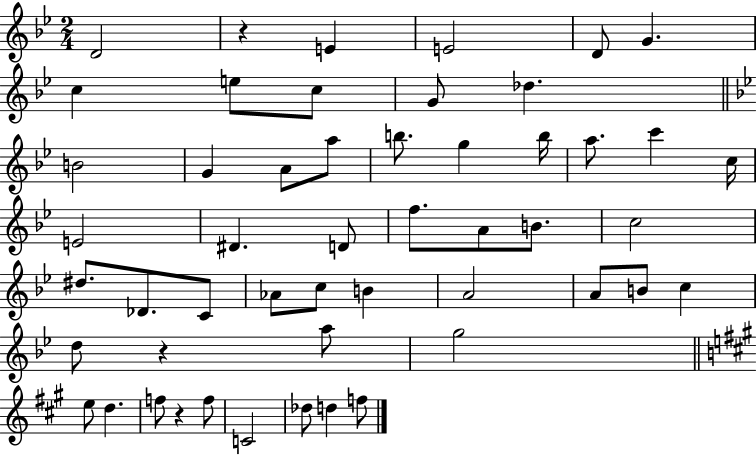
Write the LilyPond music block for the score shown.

{
  \clef treble
  \numericTimeSignature
  \time 2/4
  \key bes \major
  d'2 | r4 e'4 | e'2 | d'8 g'4. | \break c''4 e''8 c''8 | g'8 des''4. | \bar "||" \break \key bes \major b'2 | g'4 a'8 a''8 | b''8. g''4 b''16 | a''8. c'''4 c''16 | \break e'2 | dis'4. d'8 | f''8. a'8 b'8. | c''2 | \break dis''8. des'8. c'8 | aes'8 c''8 b'4 | a'2 | a'8 b'8 c''4 | \break d''8 r4 a''8 | g''2 | \bar "||" \break \key a \major e''8 d''4. | f''8 r4 f''8 | c'2 | des''8 d''4 f''8 | \break \bar "|."
}